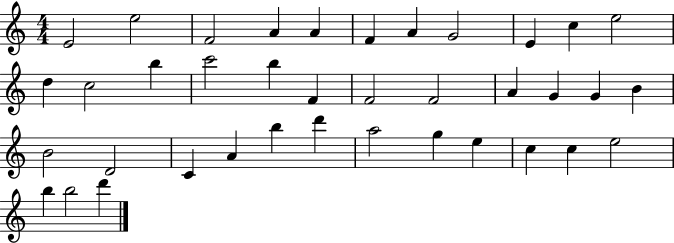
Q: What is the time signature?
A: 4/4